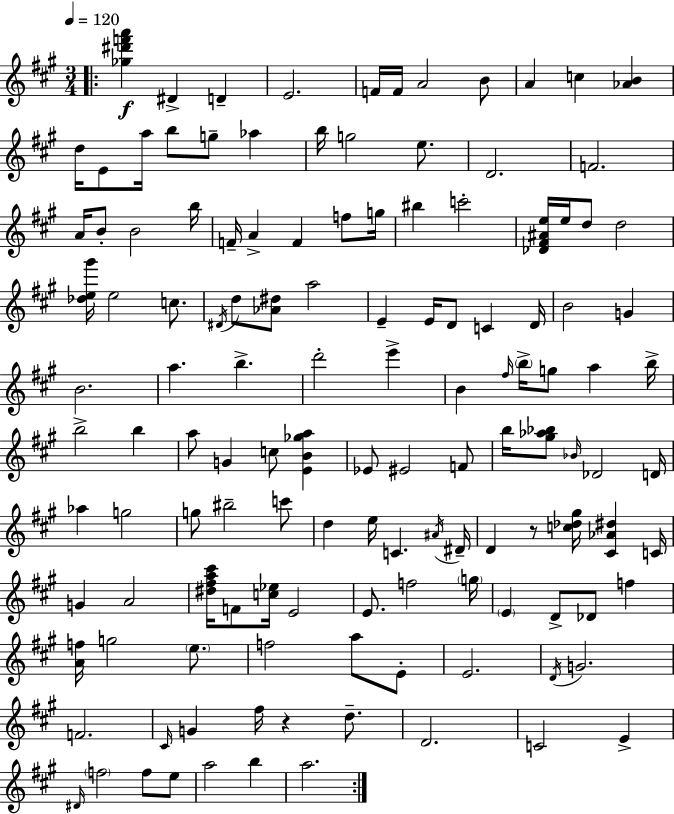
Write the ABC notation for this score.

X:1
T:
M:3/4
L:1/8
Q:1/4=120
K:A
|: !f![_g^d'=f'a']2 !accent!^D2 !tenuto!=D2 | E6 | =F/2 =F/2 A4 B | A2 =c2 [_AB]2 |
d/2 E a/2 b !tenuto!=g _a2 | b/2 =g4 e3/2 | D6 | =F6 |
A/2 .B B4 b/2 | !tenuto!=F/2 !accent!A2 =F2 =f =g/2 | ^b2 .=c'4 | [_DF^Ae]/2 e/2 =d =d4 |
[_deg']/2 e4 =c3/2 | {/^D/2} =d [_A^d] =a4 | !tenuto!E2 E/2 D =C2 D/2 | B4 =G2 |
B6 | a3 !accent!b3 | .d'4 !accent!e'2 | B2 {f/2} !accent!b/2 =g a2 !accent!b/2 |
!accent!b4 b2 | a =G2 =c [EB_ga]2 | _E ^E4 =F | b/2 [g_a_b] {_B/2} _D4 =D/2 |
_a2 =g4 | =g !tenuto!^b4 =c' | d2 e/2 =C3 {/^A/2} !tenuto!^D/2 | D2 z [=c_dg]/2 [^C_A^d]2 =C/2 |
=G2 A4 | [^dfac']/2 =F [=c_e]/2 =E4 | E3/2 =f4 =g/2 | E2 !accent!D _D =f2 |
[A=f]/2 =g4 e3/2 | =f4 a .E | E6 | {/D/2} =G6 |
=F6 | {C/2} =G2 f/2 z2 !tenuto!d3/2 | D6 | =C4 !accent!E2 |
{^D/2} =f4 =f e | a4 b2 | a6 :|